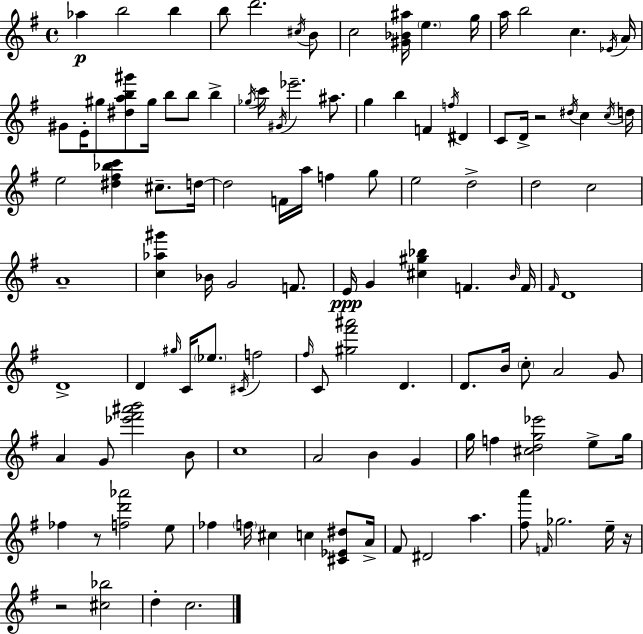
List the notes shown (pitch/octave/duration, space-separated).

Ab5/q B5/h B5/q B5/e D6/h. {C#5/s} B4/e C5/h [G#4,Bb4,A#5]/s E5/q. G5/s A5/s B5/h C5/q. {Eb4/s} A4/s G#4/e E4/s G#5/e [D#5,A5,B5,G#6]/e G#5/s B5/e B5/e B5/q {Gb5/s} C6/s {G#4/s} Eb6/h. A#5/e. G5/q B5/q F4/q {F5/s} D#4/q C4/e D4/s R/h {D#5/s} C5/q {C5/s} D5/s E5/h [D#5,F#5,Bb5,C6]/q C#5/e. D5/s D5/h F4/s A5/s F5/q G5/e E5/h D5/h D5/h C5/h A4/w [C5,Ab5,G#6]/q Bb4/s G4/h F4/e. E4/s G4/q [C#5,G#5,Bb5]/q F4/q. {B4/s} F4/s {F#4/s} D4/w D4/w D4/q {G#5/s} C4/s Eb5/e. {C#4/s} F5/h {F#5/s} C4/e [G#5,F#6,A#6]/h D4/q. D4/e. B4/s C5/e A4/h G4/e A4/q G4/e [Eb6,F#6,A#6,B6]/h B4/e C5/w A4/h B4/q G4/q G5/s F5/q [C#5,D5,G5,Eb6]/h E5/e G5/s Fb5/q R/e [F5,D6,Ab6]/h E5/e Fb5/q F5/s C#5/q C5/q [C#4,Eb4,D#5]/e A4/s F#4/e D#4/h A5/q. [F#5,A6]/e {F4/s} Gb5/h. E5/s R/s R/h [C#5,Bb5]/h D5/q C5/h.